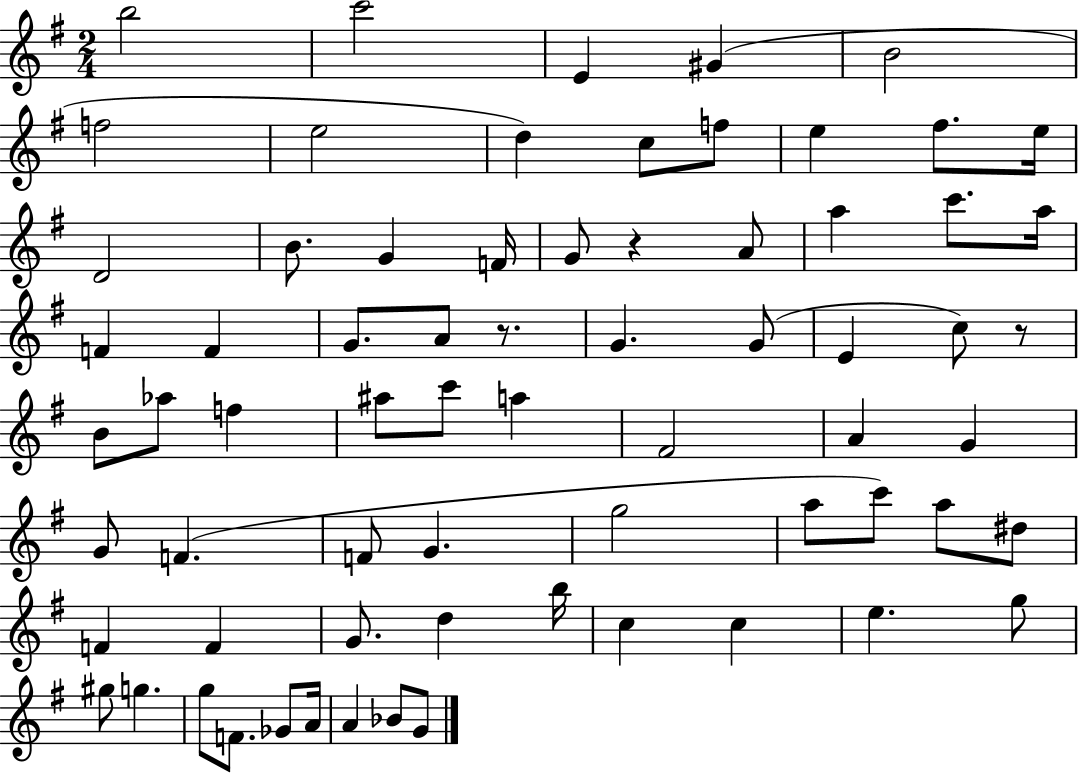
{
  \clef treble
  \numericTimeSignature
  \time 2/4
  \key g \major
  b''2 | c'''2 | e'4 gis'4( | b'2 | \break f''2 | e''2 | d''4) c''8 f''8 | e''4 fis''8. e''16 | \break d'2 | b'8. g'4 f'16 | g'8 r4 a'8 | a''4 c'''8. a''16 | \break f'4 f'4 | g'8. a'8 r8. | g'4. g'8( | e'4 c''8) r8 | \break b'8 aes''8 f''4 | ais''8 c'''8 a''4 | fis'2 | a'4 g'4 | \break g'8 f'4.( | f'8 g'4. | g''2 | a''8 c'''8) a''8 dis''8 | \break f'4 f'4 | g'8. d''4 b''16 | c''4 c''4 | e''4. g''8 | \break gis''8 g''4. | g''8 f'8. ges'8 a'16 | a'4 bes'8 g'8 | \bar "|."
}